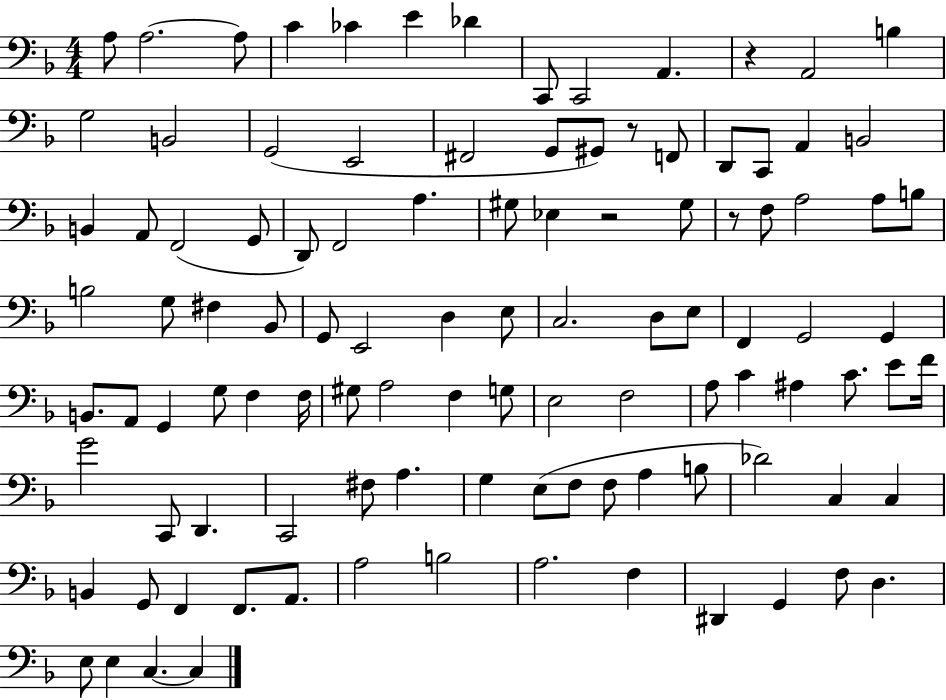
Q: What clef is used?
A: bass